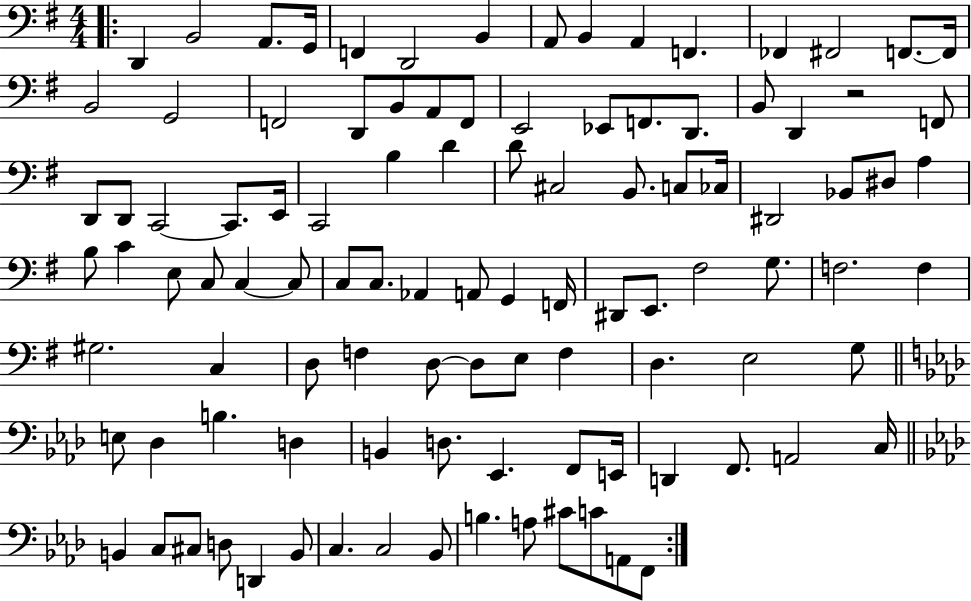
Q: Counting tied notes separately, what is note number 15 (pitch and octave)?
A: F2